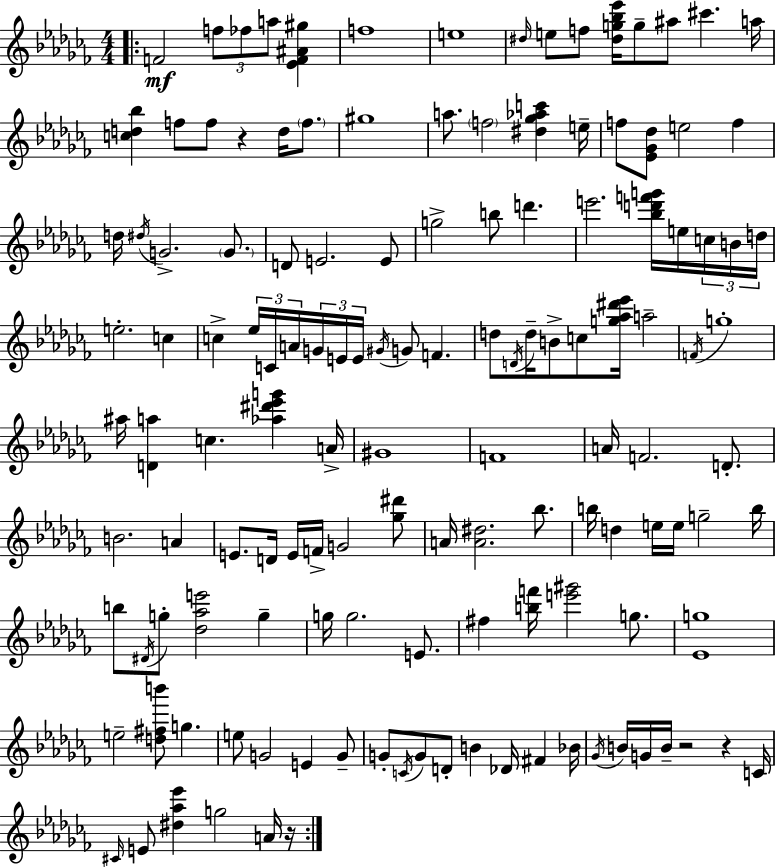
{
  \clef treble
  \numericTimeSignature
  \time 4/4
  \key aes \minor
  \repeat volta 2 { \bar ".|:" f'2\mf \tuplet 3/2 { f''8 fes''8 a''8 } <ees' f' ais' gis''>4 | f''1 | e''1 | \grace { dis''16 } e''8 f''8 <dis'' g'' bes'' ees'''>16 g''8-- ais''8 cis'''4. a''16 | \break <c'' d'' bes''>4 f''8 f''8 r4 d''16 \parenthesize f''8. | gis''1 | a''8. \parenthesize f''2 <dis'' ges'' aes'' c'''>4 e''16-- | f''8 <ees' ges' des''>8 e''2 f''4 | \break d''16 \acciaccatura { dis''16 } g'2.-> \parenthesize g'8. | d'8 e'2. e'8 | g''2-> b''8 d'''4. | e'''2. <bes'' d''' f''' g'''>16 e''16 \tuplet 3/2 { c''16 b'16 d''16 } | \break e''2.-. c''4 | c''4-> \tuplet 3/2 { ees''16 c'16 a'16 } \tuplet 3/2 { g'16 e'16 e'16 } \acciaccatura { gis'16 } g'8 f'4. | d''8 \acciaccatura { d'16 } d''16-- b'8-> c''8 <g'' aes'' dis''' ees'''>16 a''2-- | \acciaccatura { f'16 } g''1-. | \break ais''16 <d' a''>4 c''4. <aes'' dis''' ees''' g'''>4 a'16-> | gis'1 | f'1 | a'16 f'2. d'8.-. | \break b'2. a'4 | e'8. d'16 e'16 f'16-> g'2 <ges'' dis'''>8 | a'16 <a' dis''>2. bes''8. | b''16 d''4 e''16 e''16 g''2-- b''16 | \break b''8 \acciaccatura { dis'16 } g''8-. <des'' aes'' e'''>2 g''4-- | g''16 g''2. e'8. | fis''4 <b'' f'''>16 <e''' gis'''>2 g''8. | <ees' g''>1 | \break e''2-- <d'' fis'' b'''>8 g''4. | e''8 g'2 e'4 g'8-- | g'8-. \acciaccatura { c'16 } g'8 d'8-. b'4 des'16 fis'4 bes'16 | \acciaccatura { ges'16 } b'16 g'16 b'16-- r2 r4 c'16 | \break \grace { cis'16 } e'8 <dis'' aes'' ees'''>4 g''2 a'16 r16 | }
}